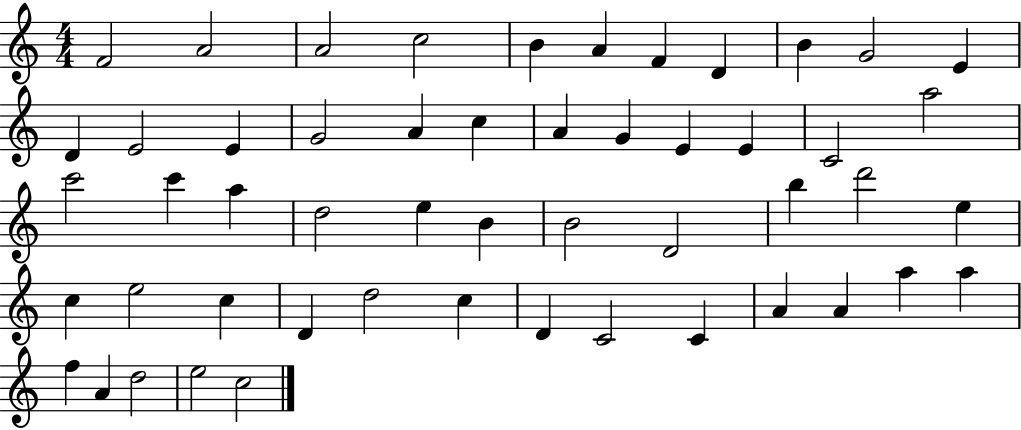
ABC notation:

X:1
T:
M:4/4
L:1/8
K:C
F4 A4 | A4 c4 | B2 A2 F2 D2 | B2 G4 E2 |
D2 E4 E2 | G4 A2 c2 | A2 G2 E2 E2 | C4 a4 |
c'4 c'2 a2 | d4 e2 B2 | B4 D4 | b2 d'4 e2 |
c2 e4 c2 | D2 d4 c2 | D2 C4 C2 | A2 A2 a2 a2 |
f2 A2 d4 | e4 c4 |]